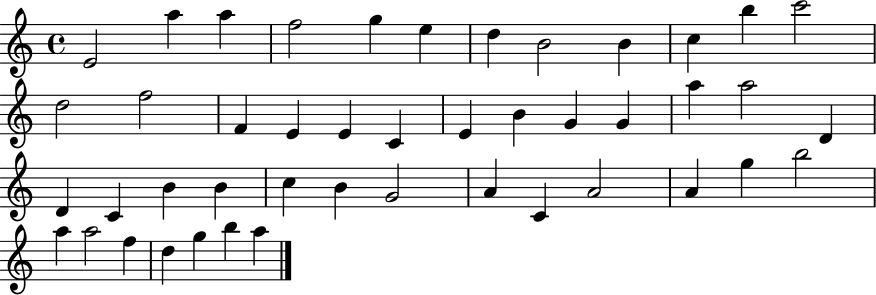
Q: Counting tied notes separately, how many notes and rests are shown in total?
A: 45